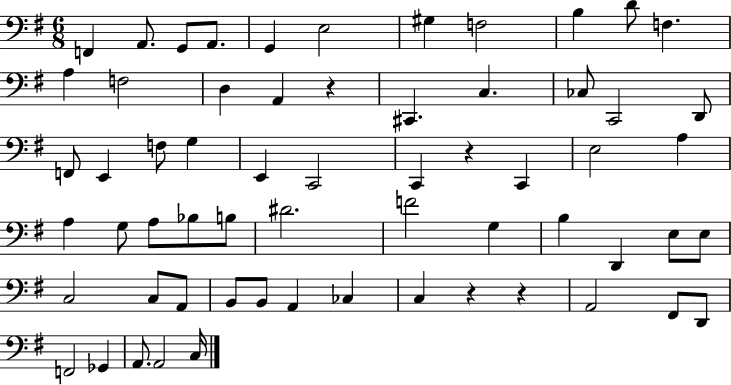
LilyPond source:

{
  \clef bass
  \numericTimeSignature
  \time 6/8
  \key g \major
  f,4 a,8. g,8 a,8. | g,4 e2 | gis4 f2 | b4 d'8 f4. | \break a4 f2 | d4 a,4 r4 | cis,4. c4. | ces8 c,2 d,8 | \break f,8 e,4 f8 g4 | e,4 c,2 | c,4 r4 c,4 | e2 a4 | \break a4 g8 a8 bes8 b8 | dis'2. | f'2 g4 | b4 d,4 e8 e8 | \break c2 c8 a,8 | b,8 b,8 a,4 ces4 | c4 r4 r4 | a,2 fis,8 d,8 | \break f,2 ges,4 | a,8. a,2 c16 | \bar "|."
}